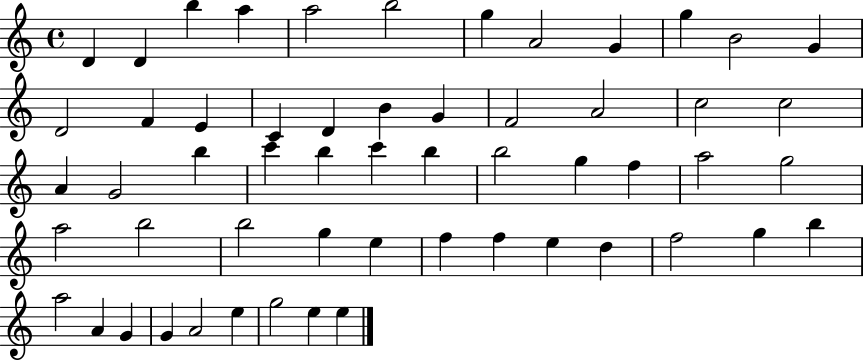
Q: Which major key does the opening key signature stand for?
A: C major